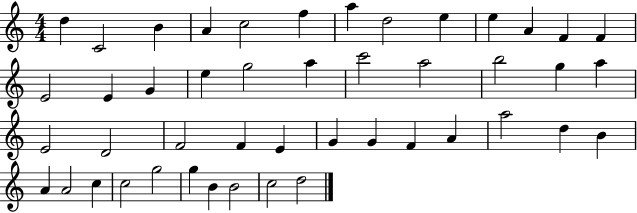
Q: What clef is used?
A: treble